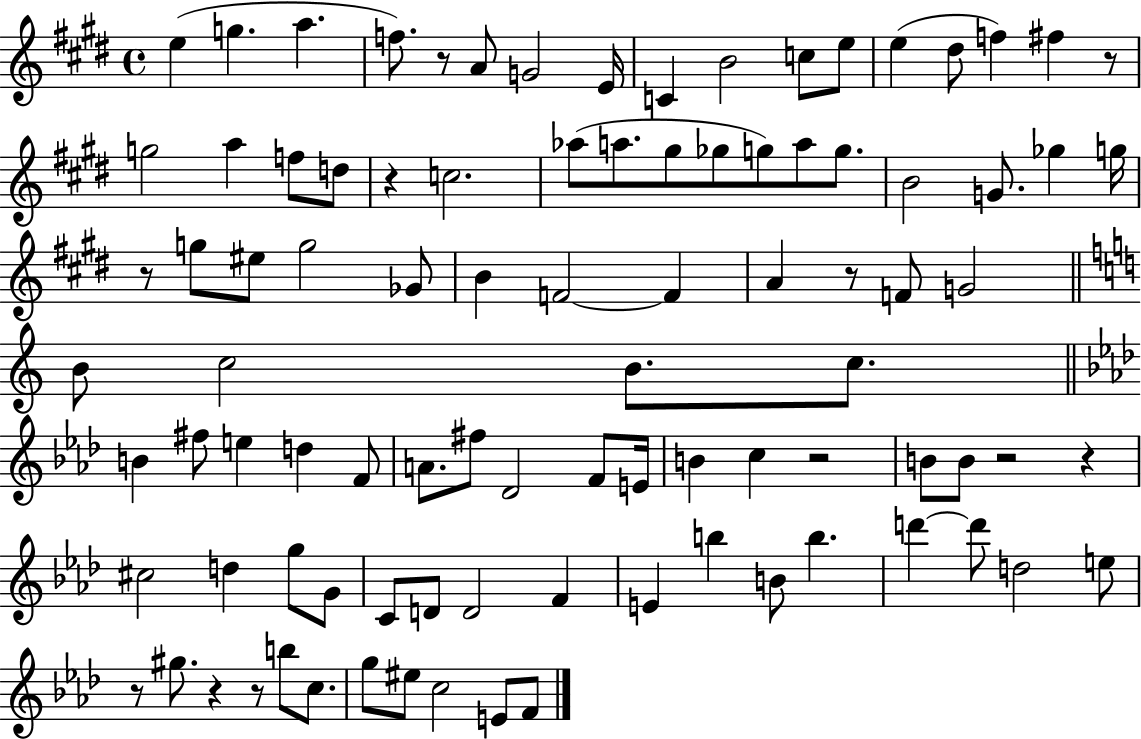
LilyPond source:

{
  \clef treble
  \time 4/4
  \defaultTimeSignature
  \key e \major
  e''4( g''4. a''4. | f''8.) r8 a'8 g'2 e'16 | c'4 b'2 c''8 e''8 | e''4( dis''8 f''4) fis''4 r8 | \break g''2 a''4 f''8 d''8 | r4 c''2. | aes''8( a''8. gis''8 ges''8 g''8) a''8 g''8. | b'2 g'8. ges''4 g''16 | \break r8 g''8 eis''8 g''2 ges'8 | b'4 f'2~ f'4 | a'4 r8 f'8 g'2 | \bar "||" \break \key c \major b'8 c''2 b'8. c''8. | \bar "||" \break \key f \minor b'4 fis''8 e''4 d''4 f'8 | a'8. fis''8 des'2 f'8 e'16 | b'4 c''4 r2 | b'8 b'8 r2 r4 | \break cis''2 d''4 g''8 g'8 | c'8 d'8 d'2 f'4 | e'4 b''4 b'8 b''4. | d'''4~ d'''8 d''2 e''8 | \break r8 gis''8. r4 r8 b''8 c''8. | g''8 eis''8 c''2 e'8 f'8 | \bar "|."
}